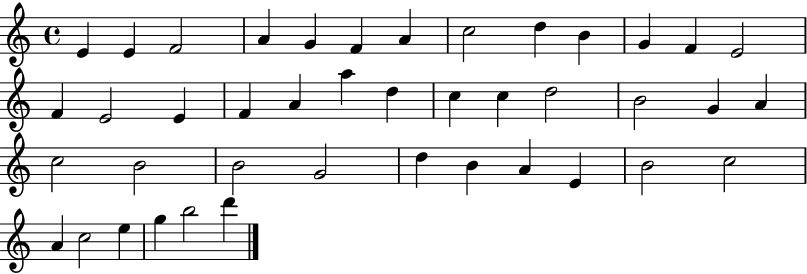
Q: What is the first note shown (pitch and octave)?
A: E4